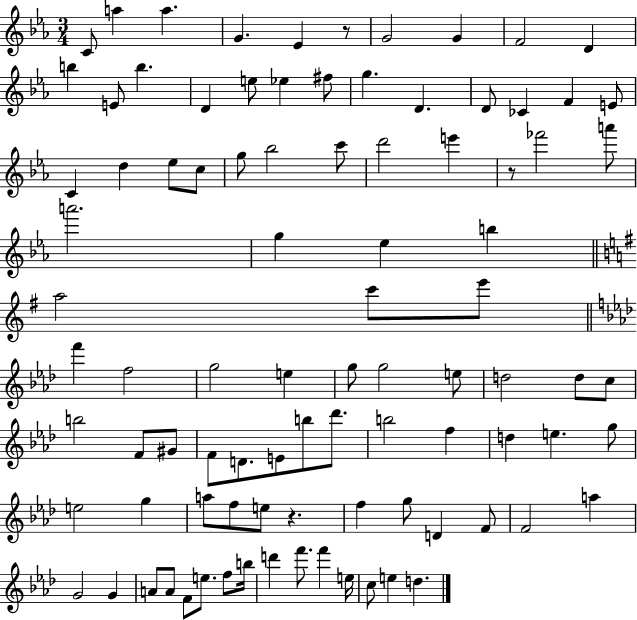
X:1
T:
M:3/4
L:1/8
K:Eb
C =a2 =a3 | G3 E2 z | G4 G2 | F4 D2 |
=b2 =E =b3 | D2 =e _e2 ^f | g3 D3 | D _C2 F2 =E |
C2 d2 e c | g b4 c' | d'4 =e'2 | z _f'4 =a' |
=a'6 | g2 e2 =b2 ||
K:Em
a4 c' e' ||
K:Fm
f'2 f4 | g4 =e2 | g g4 =e | =d4 =d c |
=b4 F ^G | F =D3/2 =E =b _d'3/2 | =b4 f2 | =d2 =e3 g |
=e4 g2 | =a f =e z3 | f2 g =D2 F | F4 =a2 |
G4 G2 | =A =A F =e3/2 f =b/2 | =d'2 f'3/2 f'2 =e/2 | c =e2 =d3 |]